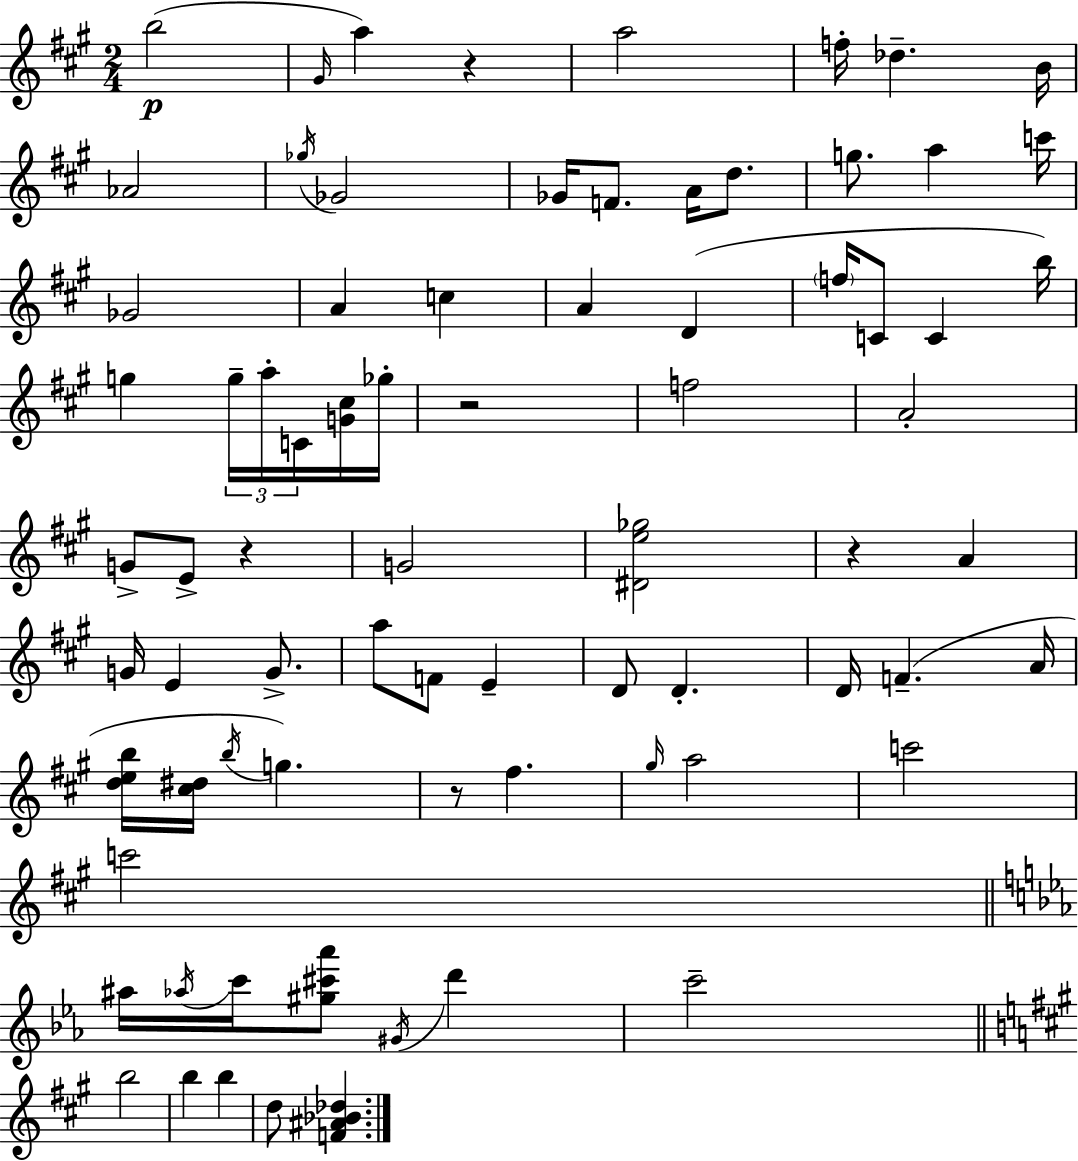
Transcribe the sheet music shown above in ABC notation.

X:1
T:
M:2/4
L:1/8
K:A
(!p!b4 | {G/2} a2) z2 | a4 | .=f/2 !tenuto!_d3 B/2 |
_A4 | {/_g/2} _G4 | _G/2 =F3/2 A/2 d3/2 | =g3/2 a2 =c'/2 |
_G4 | A2 =c2 | A2 (D2 | =f/2 =C =C2 b/2) |
=g2 (3!tenuto!=g/2 .a/2 =C/2 [=G^c]/2 ._g/2 | z4 | =f4 | .A4 |
!accent!=G !accent!E z2 | =G4 | [^De_g]4 | z2 A2 |
=G/2 E2 !accent!=G3/2 | a =F !tenuto!E2 | D .D3 | D/2 (!tenuto!=F3 A/2 |
[deb]/2 [c^d]/2 {/b/2} =g3) | z f3 | {g/2} a4 | =c'4 |
=c'4 ||
K:Eb
^a/2 {/_a/2} c'/2 [^g^c'_a'] {/^G/2} d'2 | !tenuto!c'4 ||
K:A
b4 | b2 b2 | d [=F^A_B_d]3 |]